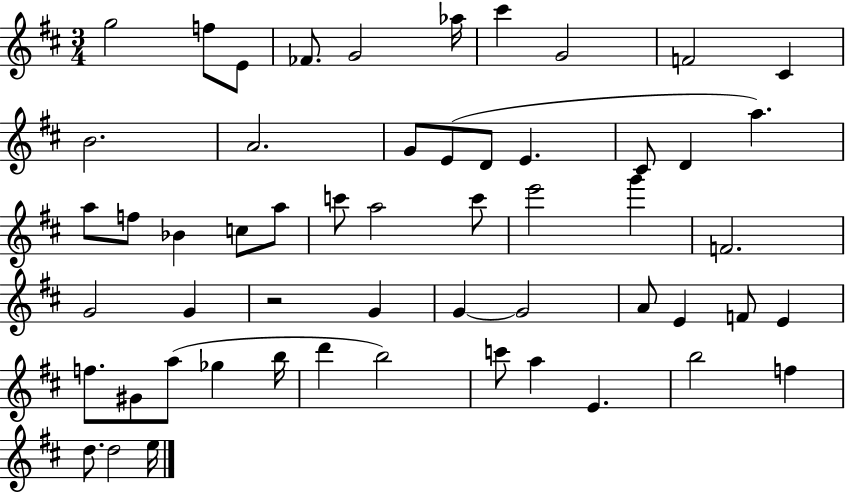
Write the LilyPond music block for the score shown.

{
  \clef treble
  \numericTimeSignature
  \time 3/4
  \key d \major
  g''2 f''8 e'8 | fes'8. g'2 aes''16 | cis'''4 g'2 | f'2 cis'4 | \break b'2. | a'2. | g'8 e'8( d'8 e'4. | cis'8 d'4 a''4.) | \break a''8 f''8 bes'4 c''8 a''8 | c'''8 a''2 c'''8 | e'''2 g'''4 | f'2. | \break g'2 g'4 | r2 g'4 | g'4~ g'2 | a'8 e'4 f'8 e'4 | \break f''8. gis'8 a''8( ges''4 b''16 | d'''4 b''2) | c'''8 a''4 e'4. | b''2 f''4 | \break d''8. d''2 e''16 | \bar "|."
}